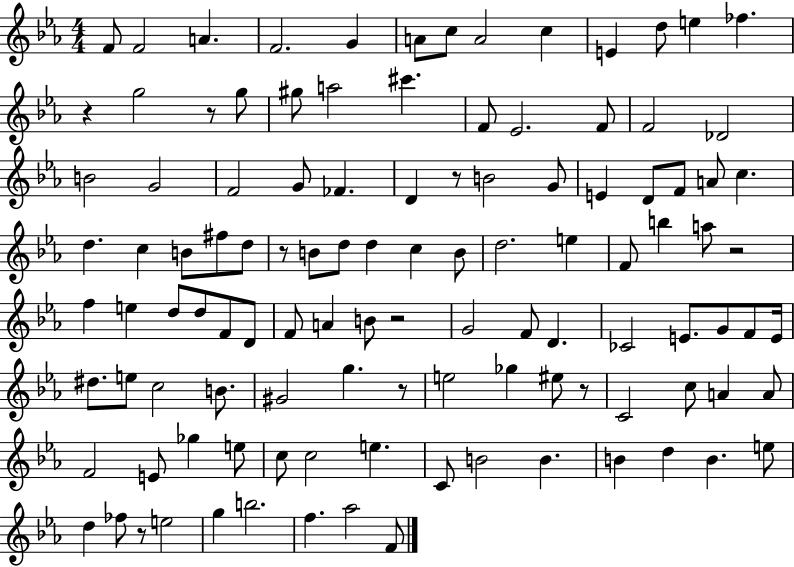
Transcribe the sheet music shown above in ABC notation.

X:1
T:
M:4/4
L:1/8
K:Eb
F F4 =A3 | F6 G2 | =A c =A4 c2 | =E2 d =e2 _f3 |
z2 g4 z g | ^g =a4 ^c'3 | F E6 F | F4 _D4 |
=B4 G4 | F4 G _F3 | D2 z =B4 G | =E2 D F =A c3 |
d3 c2 =B ^f d | z =B d d2 c2 =B | d6 =e2 | F =b2 =a z4 |
f2 =e2 d d F D | F =A2 =B z4 | G4 F D3 | _C4 =E3/2 G F =E/2 |
^d3/2 =e c4 =B3/2 | ^G4 =g3 z | =e4 _g2 ^e z | C4 c =A2 =A |
F4 =E _g2 =e | c c4 =e3 | C =B4 =B3 | =B2 d2 =B3 =e |
d2 _f z =e4 | g2 =b6 | f3 a4 F |]